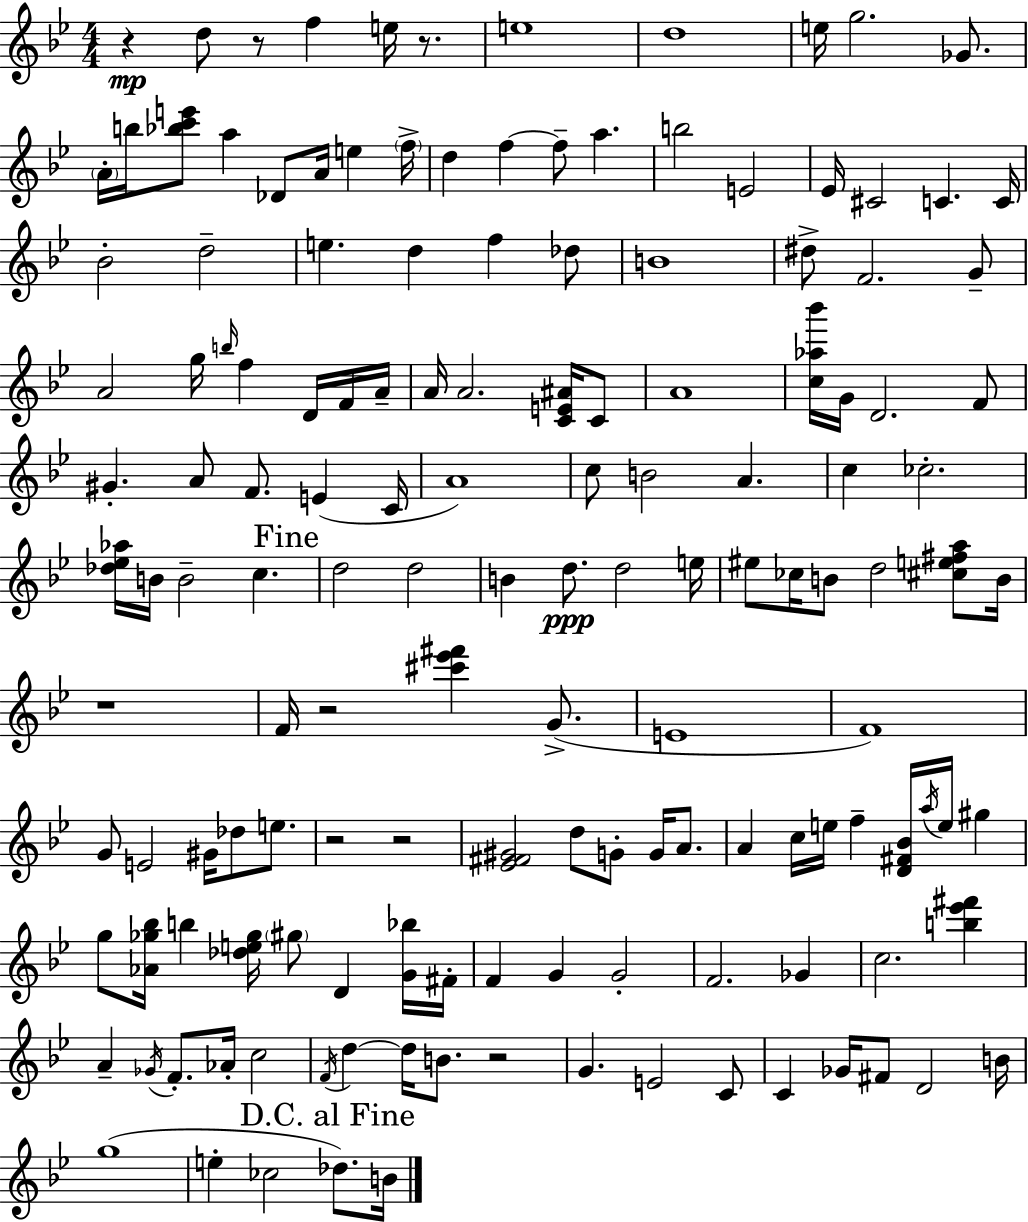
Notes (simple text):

R/q D5/e R/e F5/q E5/s R/e. E5/w D5/w E5/s G5/h. Gb4/e. A4/s B5/s [Bb5,C6,E6]/e A5/q Db4/e A4/s E5/q F5/s D5/q F5/q F5/e A5/q. B5/h E4/h Eb4/s C#4/h C4/q. C4/s Bb4/h D5/h E5/q. D5/q F5/q Db5/e B4/w D#5/e F4/h. G4/e A4/h G5/s {B5/s} F5/q D4/s F4/s A4/s A4/s A4/h. [C4,E4,A#4]/s C4/e A4/w [C5,Ab5,Bb6]/s G4/s D4/h. F4/e G#4/q. A4/e F4/e. E4/q C4/s A4/w C5/e B4/h A4/q. C5/q Cb5/h. [Db5,Eb5,Ab5]/s B4/s B4/h C5/q. D5/h D5/h B4/q D5/e. D5/h E5/s E#5/e Cb5/s B4/e D5/h [C#5,E5,F#5,A5]/e B4/s R/w F4/s R/h [C#6,Eb6,F#6]/q G4/e. E4/w F4/w G4/e E4/h G#4/s Db5/e E5/e. R/h R/h [Eb4,F#4,G#4]/h D5/e G4/e G4/s A4/e. A4/q C5/s E5/s F5/q [D4,F#4,Bb4]/s {A5/s} E5/s G#5/q G5/e [Ab4,Gb5,Bb5]/s B5/q [Db5,E5,Gb5]/s G#5/e D4/q [G4,Bb5]/s F#4/s F4/q G4/q G4/h F4/h. Gb4/q C5/h. [B5,Eb6,F#6]/q A4/q {Gb4/s} F4/e. Ab4/s C5/h {F4/s} D5/q D5/s B4/e. R/h G4/q. E4/h C4/e C4/q Gb4/s F#4/e D4/h B4/s G5/w E5/q Cb5/h Db5/e. B4/s